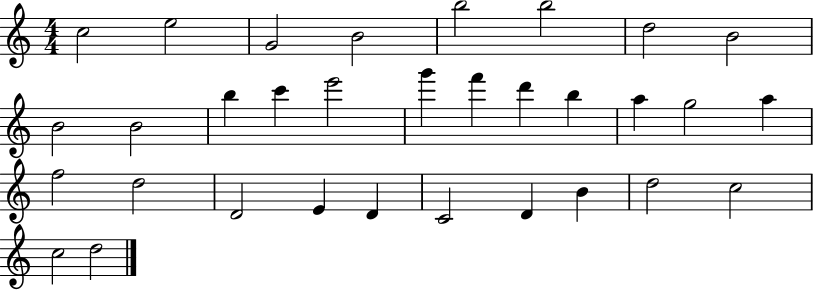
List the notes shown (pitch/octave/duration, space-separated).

C5/h E5/h G4/h B4/h B5/h B5/h D5/h B4/h B4/h B4/h B5/q C6/q E6/h G6/q F6/q D6/q B5/q A5/q G5/h A5/q F5/h D5/h D4/h E4/q D4/q C4/h D4/q B4/q D5/h C5/h C5/h D5/h